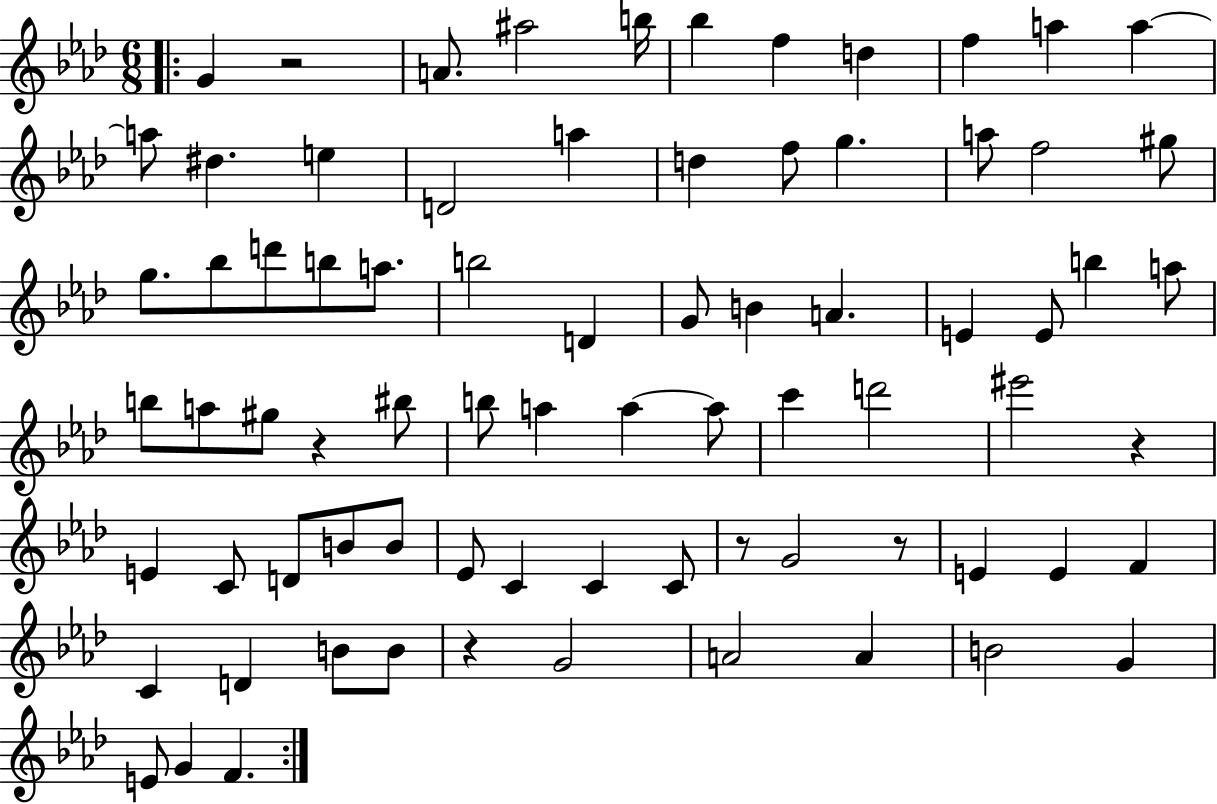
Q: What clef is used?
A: treble